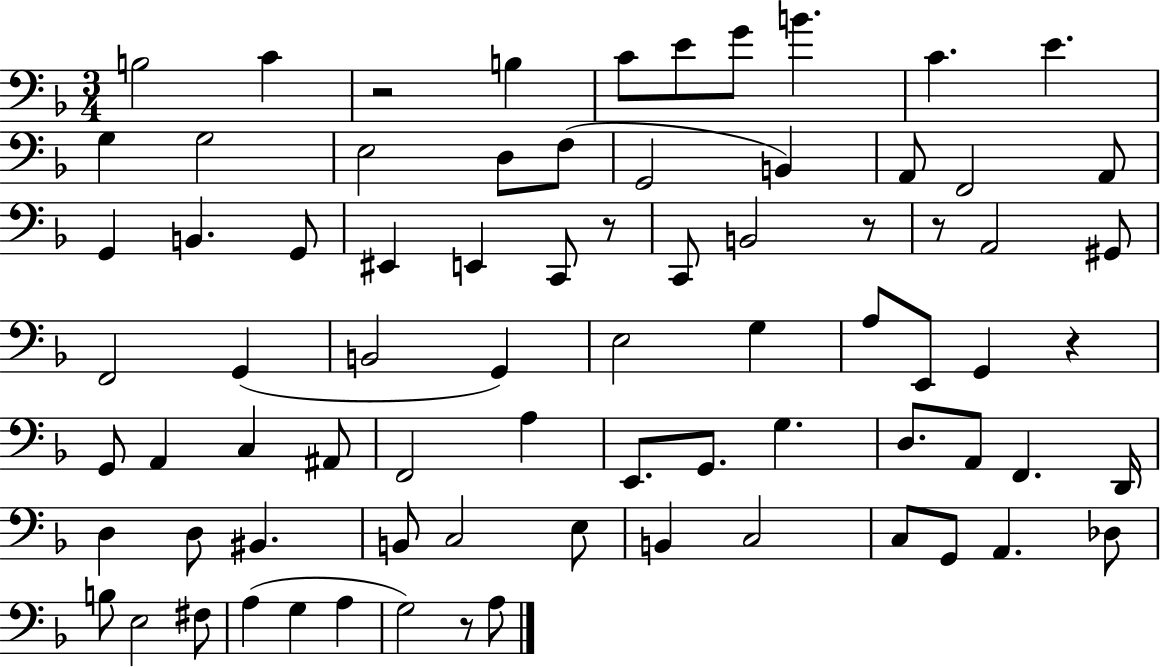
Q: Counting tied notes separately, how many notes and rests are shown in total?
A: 77